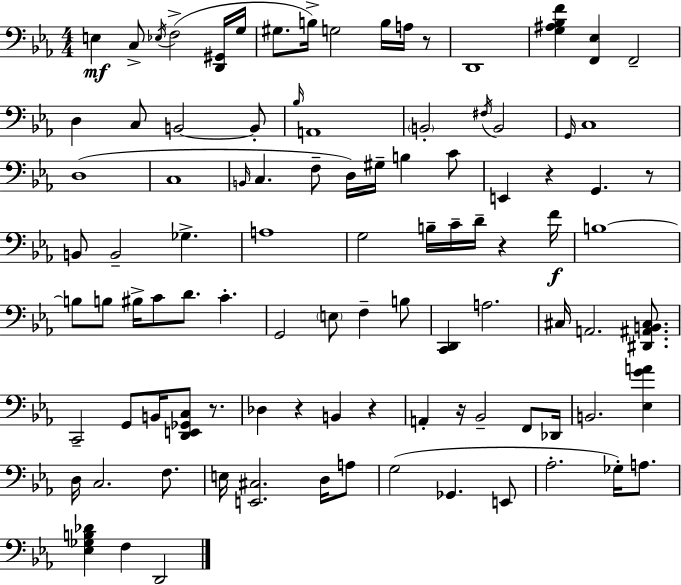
{
  \clef bass
  \numericTimeSignature
  \time 4/4
  \key c \minor
  e4\mf c8-> \acciaccatura { ees16 } f2->( <d, gis,>16 g16 | gis8. b16->) g2 b16 a16 r8 | d,1 | <g ais bes f'>4 <f, ees>4 f,2-- | \break d4 c8 b,2~ b,8-. | \grace { bes16 } a,1 | \parenthesize b,2-. \acciaccatura { fis16 } b,2 | \grace { g,16 } c1 | \break d1( | c1 | \grace { b,16 } c4. f8-- d16) gis16-- b4 c'8 | e,4 r4 g,4. r8 | \break b,8 b,2-- ges4.-> | a1 | g2 b16-- c'16-- d'16-- r4 f'16\f | b1~ | \break b8 b8 bis16-> c'8 d'8. c'4.-. | g,2 \parenthesize e8 f4-- b8 | <c, d,>4 a2. | cis16 a,2. <dis, ais, b, cis>8. | \break c,2-- g,8 b,16 <d, e, ges, c>8 r8. | des4 r4 b,4 r4 | a,4-. r16 bes,2-- f,8 des,16 | b,2. <ees g' a'>4 | \break d16 c2. f8. | e16 <e, cis>2. d16 a8 | g2( ges,4. e,8 | aes2.-. ges16-.) a8. | \break <ees ges b des'>4 f4 d,2 | \bar "|."
}